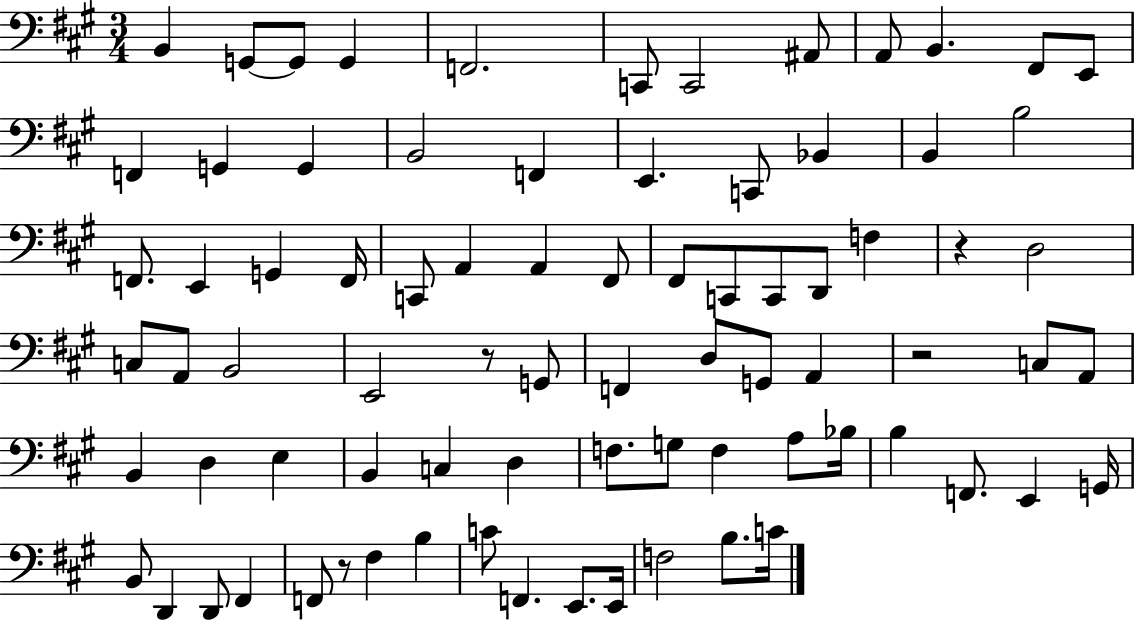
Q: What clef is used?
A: bass